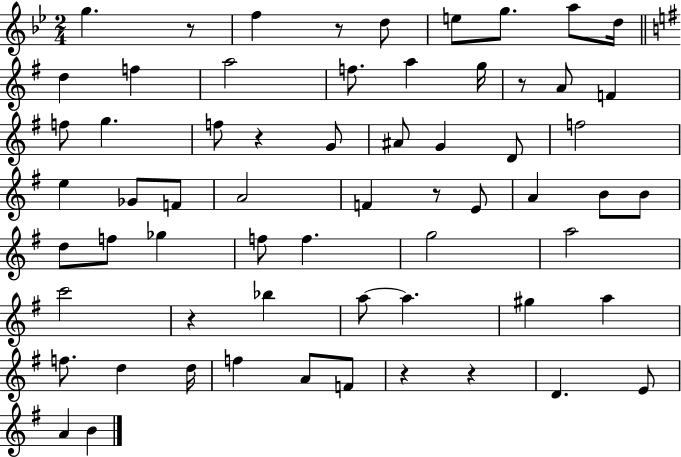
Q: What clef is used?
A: treble